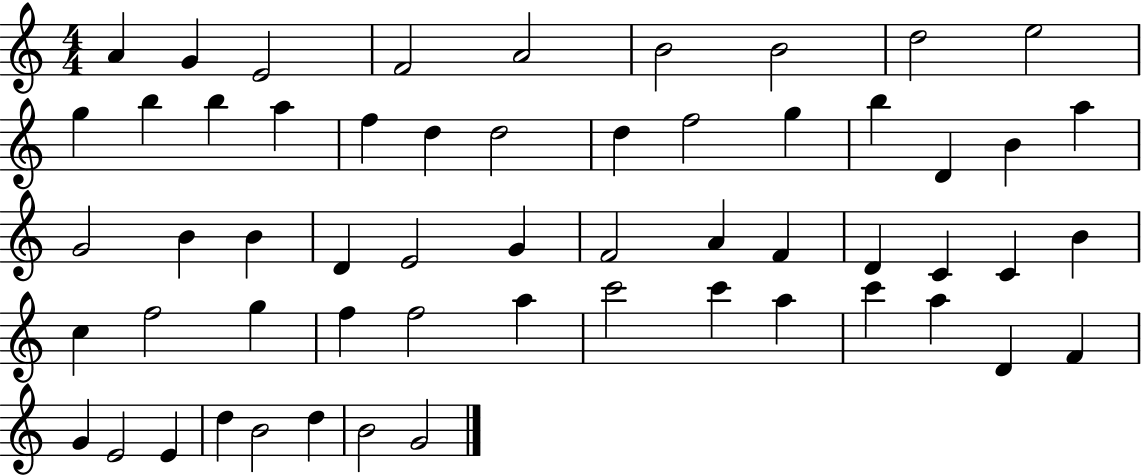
X:1
T:
M:4/4
L:1/8
K:C
A2 G2 E4 | F4 A4 | B4 B4 | d4 e4 |
g2 b2 b2 a2 | f2 d2 d4 | d2 f4 g2 | b2 D2 B2 a2 |
G4 B2 B2 | D2 E4 G2 | F4 A2 F2 | D2 C2 C2 B2 |
c2 f4 g2 | f2 f4 a2 | c'4 c'2 a2 | c'2 a2 D2 F2 |
G2 E4 E2 | d2 B4 d2 | B4 G4 |]